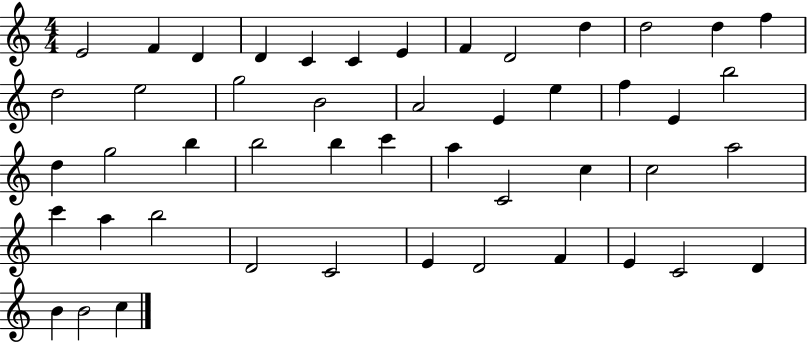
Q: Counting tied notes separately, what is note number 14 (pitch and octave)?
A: D5